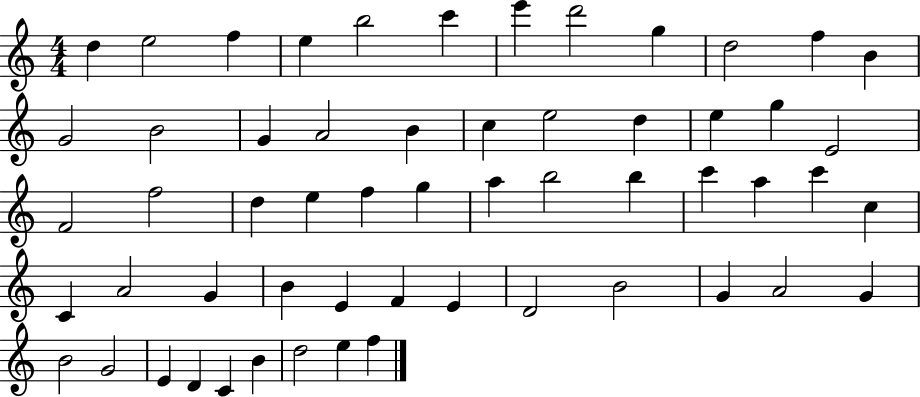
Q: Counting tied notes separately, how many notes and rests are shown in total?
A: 57